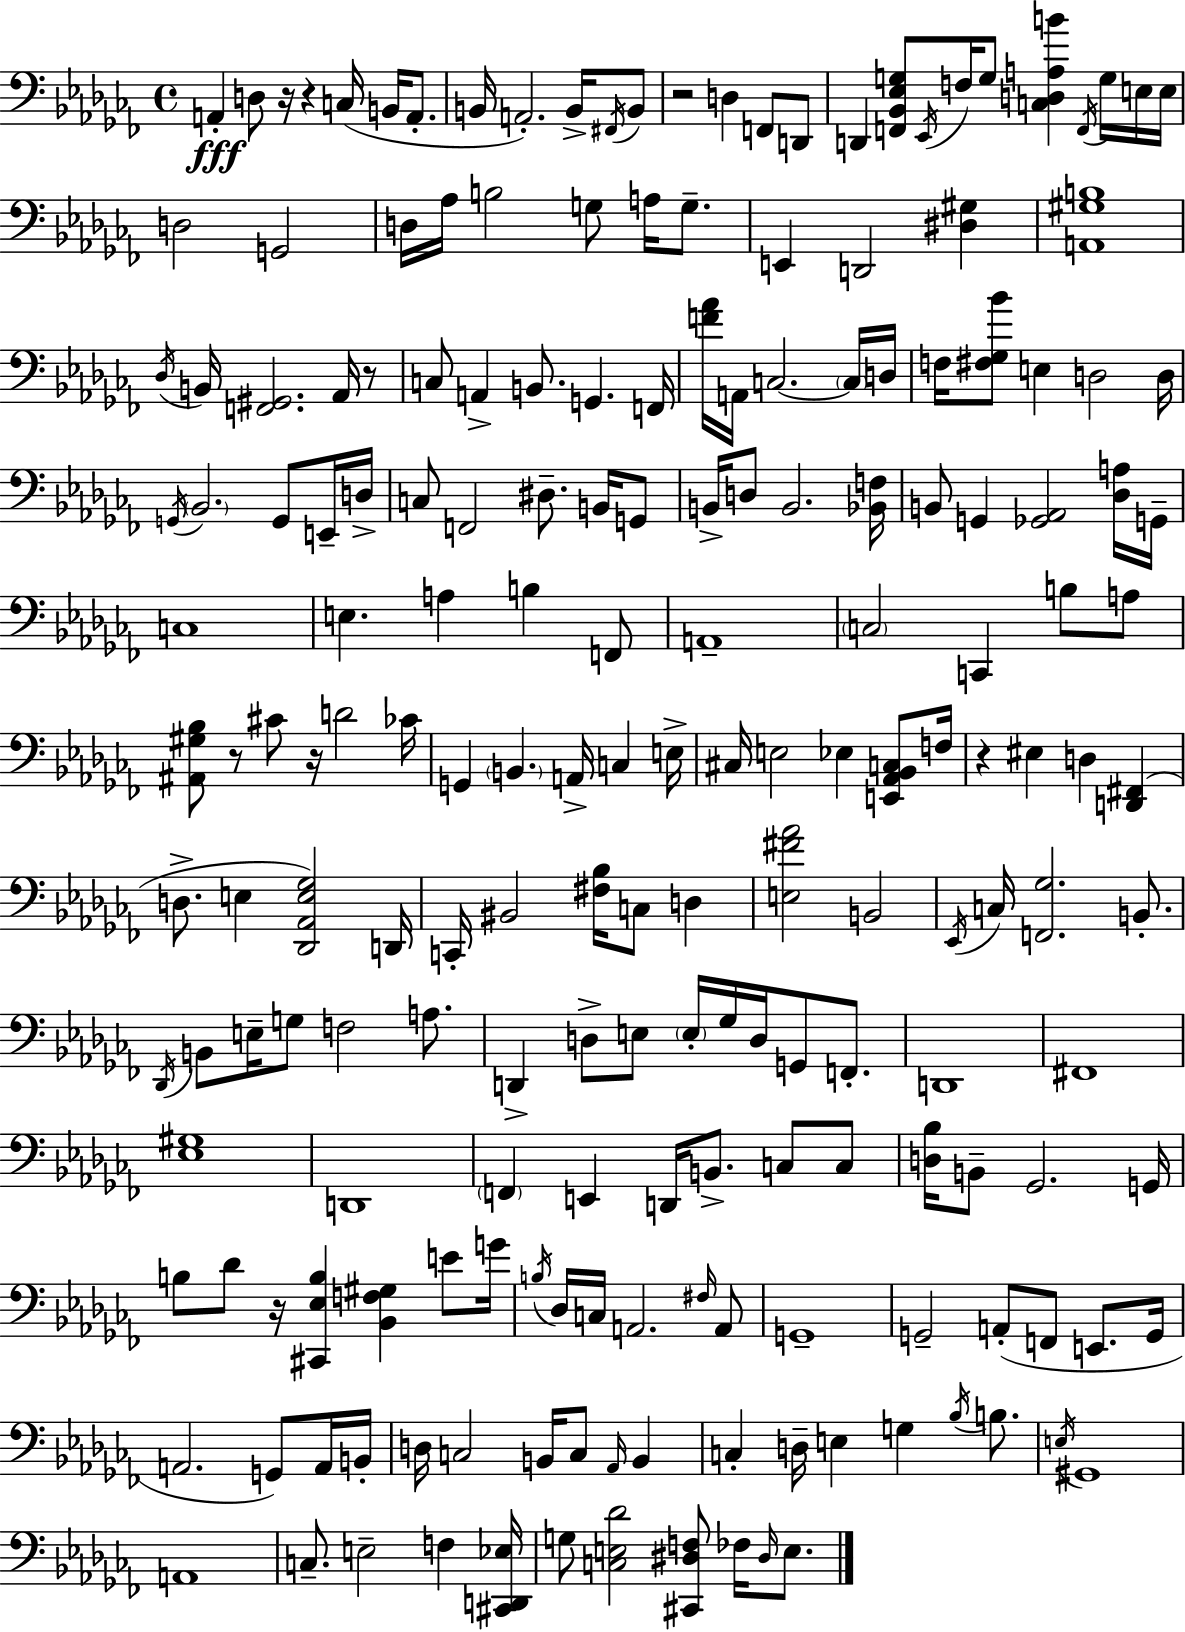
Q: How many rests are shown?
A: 8